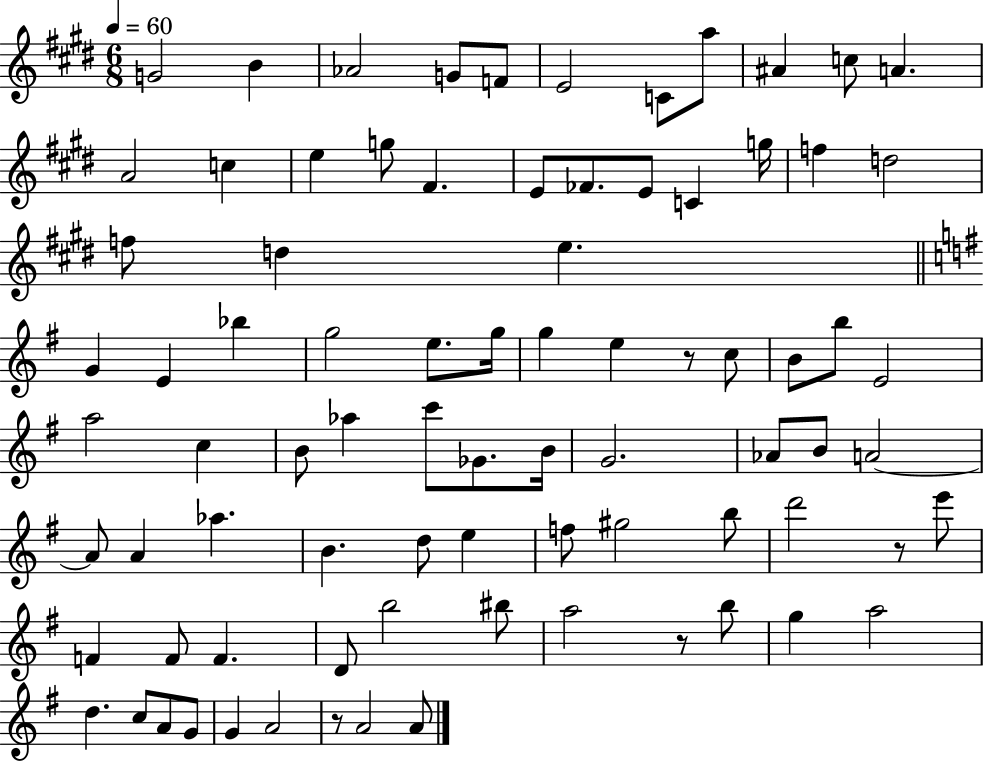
G4/h B4/q Ab4/h G4/e F4/e E4/h C4/e A5/e A#4/q C5/e A4/q. A4/h C5/q E5/q G5/e F#4/q. E4/e Fb4/e. E4/e C4/q G5/s F5/q D5/h F5/e D5/q E5/q. G4/q E4/q Bb5/q G5/h E5/e. G5/s G5/q E5/q R/e C5/e B4/e B5/e E4/h A5/h C5/q B4/e Ab5/q C6/e Gb4/e. B4/s G4/h. Ab4/e B4/e A4/h A4/e A4/q Ab5/q. B4/q. D5/e E5/q F5/e G#5/h B5/e D6/h R/e E6/e F4/q F4/e F4/q. D4/e B5/h B#5/e A5/h R/e B5/e G5/q A5/h D5/q. C5/e A4/e G4/e G4/q A4/h R/e A4/h A4/e